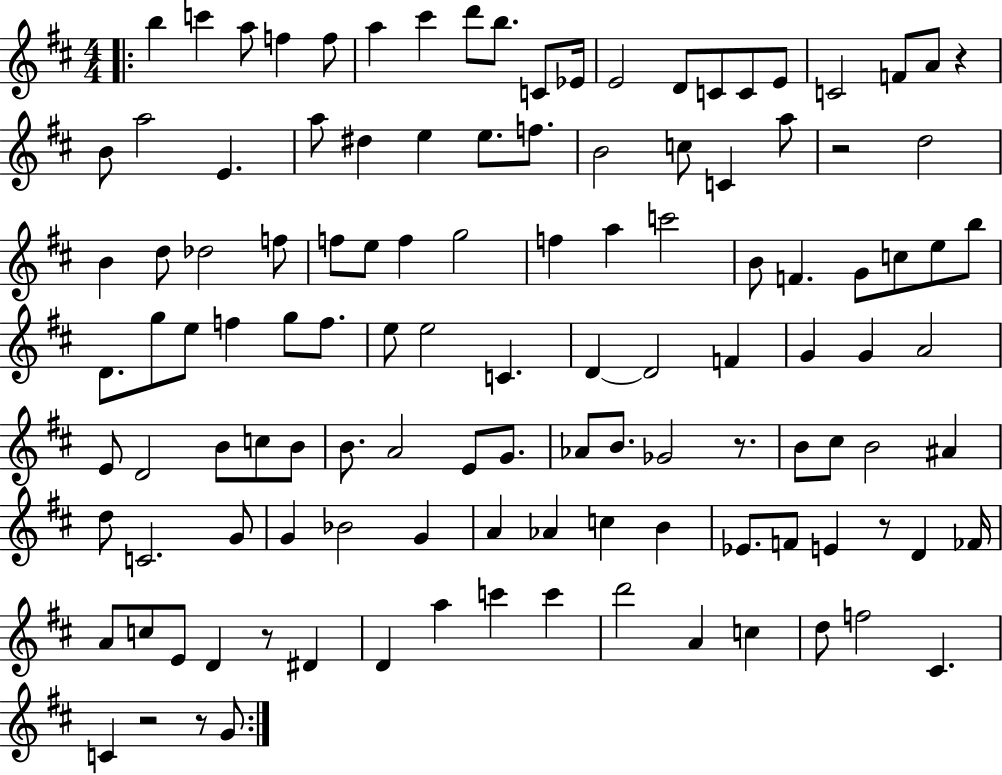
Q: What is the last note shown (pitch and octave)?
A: G4